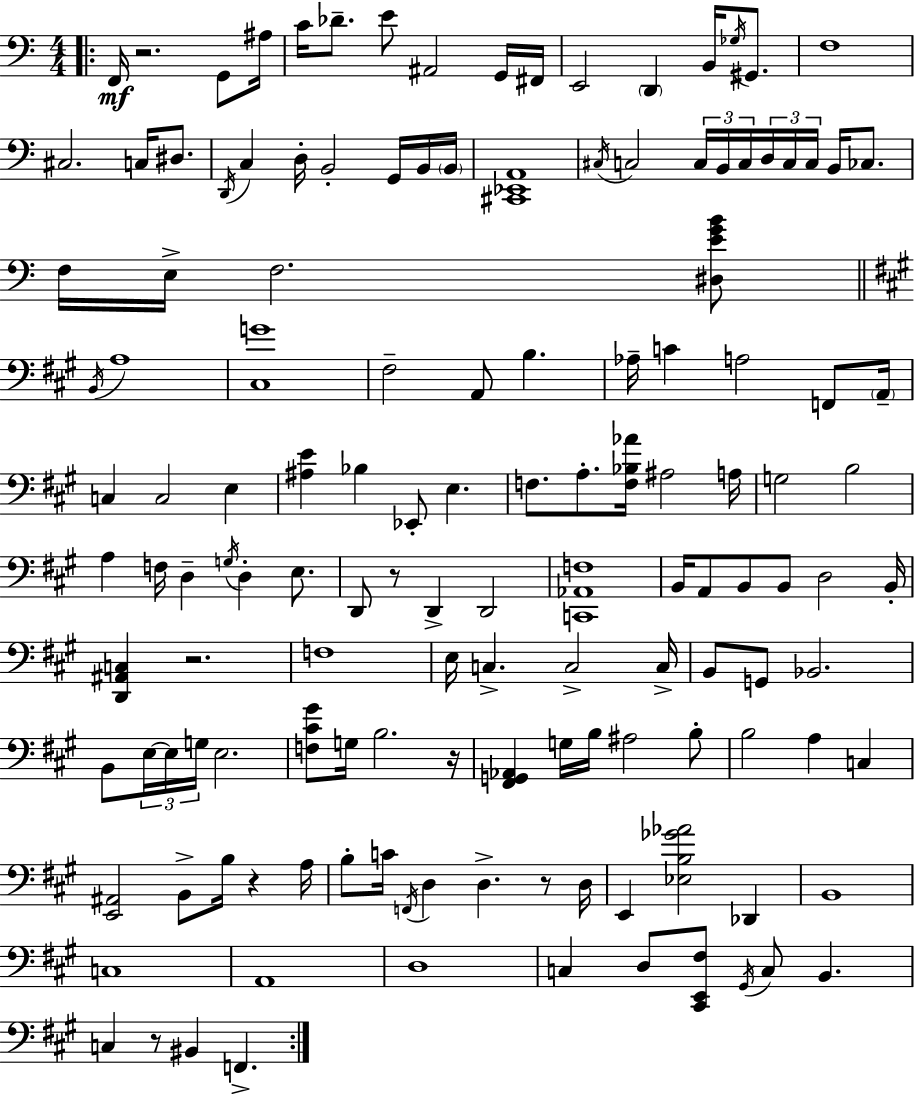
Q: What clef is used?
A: bass